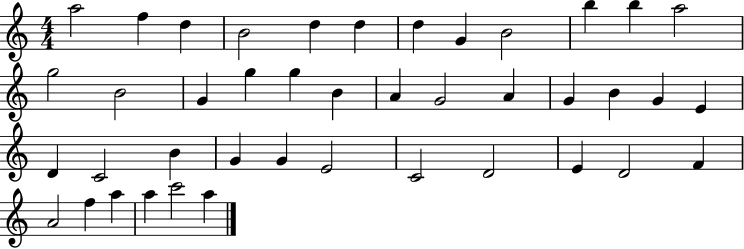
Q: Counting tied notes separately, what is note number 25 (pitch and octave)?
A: E4